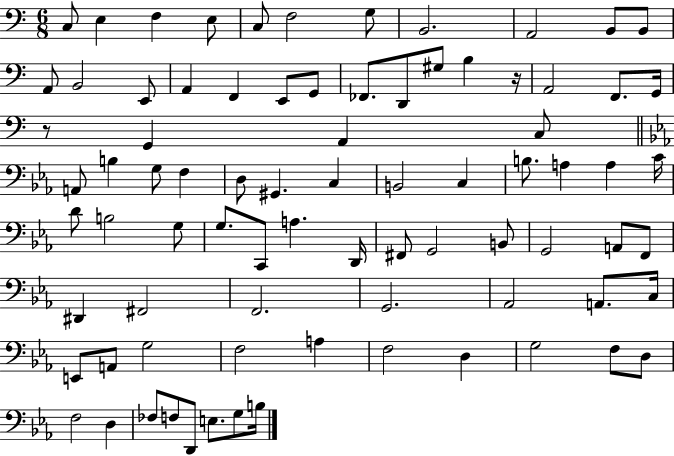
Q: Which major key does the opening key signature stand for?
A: C major